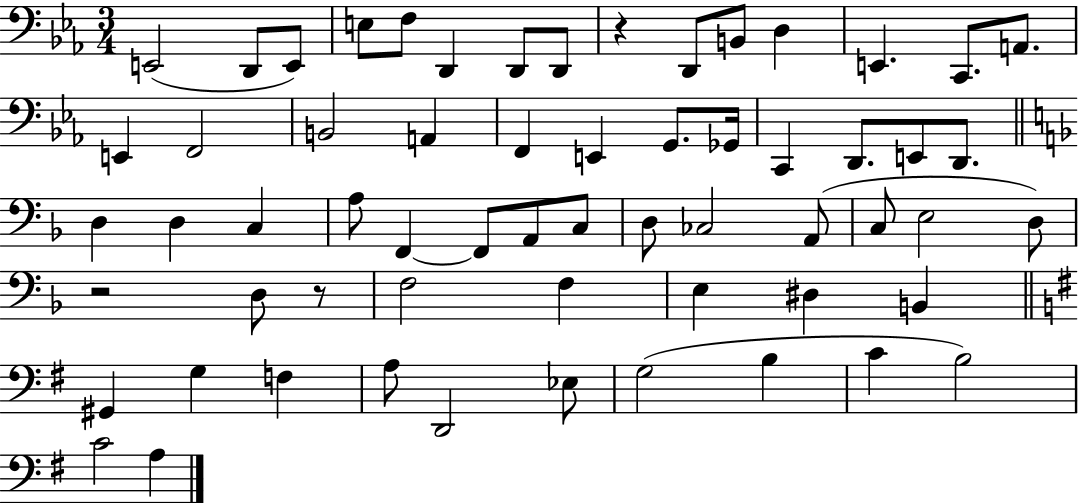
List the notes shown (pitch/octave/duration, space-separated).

E2/h D2/e E2/e E3/e F3/e D2/q D2/e D2/e R/q D2/e B2/e D3/q E2/q. C2/e. A2/e. E2/q F2/h B2/h A2/q F2/q E2/q G2/e. Gb2/s C2/q D2/e. E2/e D2/e. D3/q D3/q C3/q A3/e F2/q F2/e A2/e C3/e D3/e Cb3/h A2/e C3/e E3/h D3/e R/h D3/e R/e F3/h F3/q E3/q D#3/q B2/q G#2/q G3/q F3/q A3/e D2/h Eb3/e G3/h B3/q C4/q B3/h C4/h A3/q